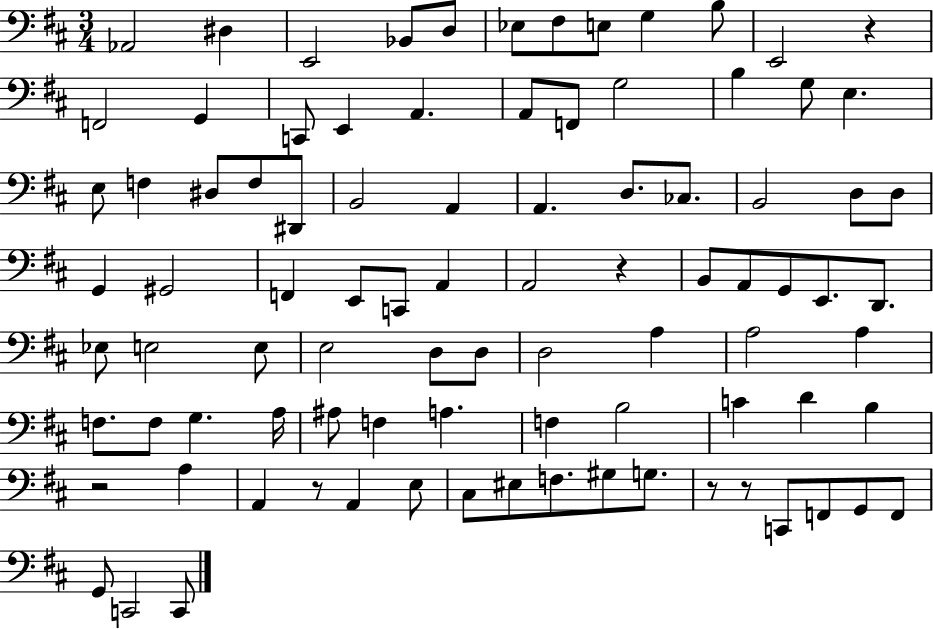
Ab2/h D#3/q E2/h Bb2/e D3/e Eb3/e F#3/e E3/e G3/q B3/e E2/h R/q F2/h G2/q C2/e E2/q A2/q. A2/e F2/e G3/h B3/q G3/e E3/q. E3/e F3/q D#3/e F3/e D#2/e B2/h A2/q A2/q. D3/e. Cb3/e. B2/h D3/e D3/e G2/q G#2/h F2/q E2/e C2/e A2/q A2/h R/q B2/e A2/e G2/e E2/e. D2/e. Eb3/e E3/h E3/e E3/h D3/e D3/e D3/h A3/q A3/h A3/q F3/e. F3/e G3/q. A3/s A#3/e F3/q A3/q. F3/q B3/h C4/q D4/q B3/q R/h A3/q A2/q R/e A2/q E3/e C#3/e E#3/e F3/e. G#3/e G3/e. R/e R/e C2/e F2/e G2/e F2/e G2/e C2/h C2/e